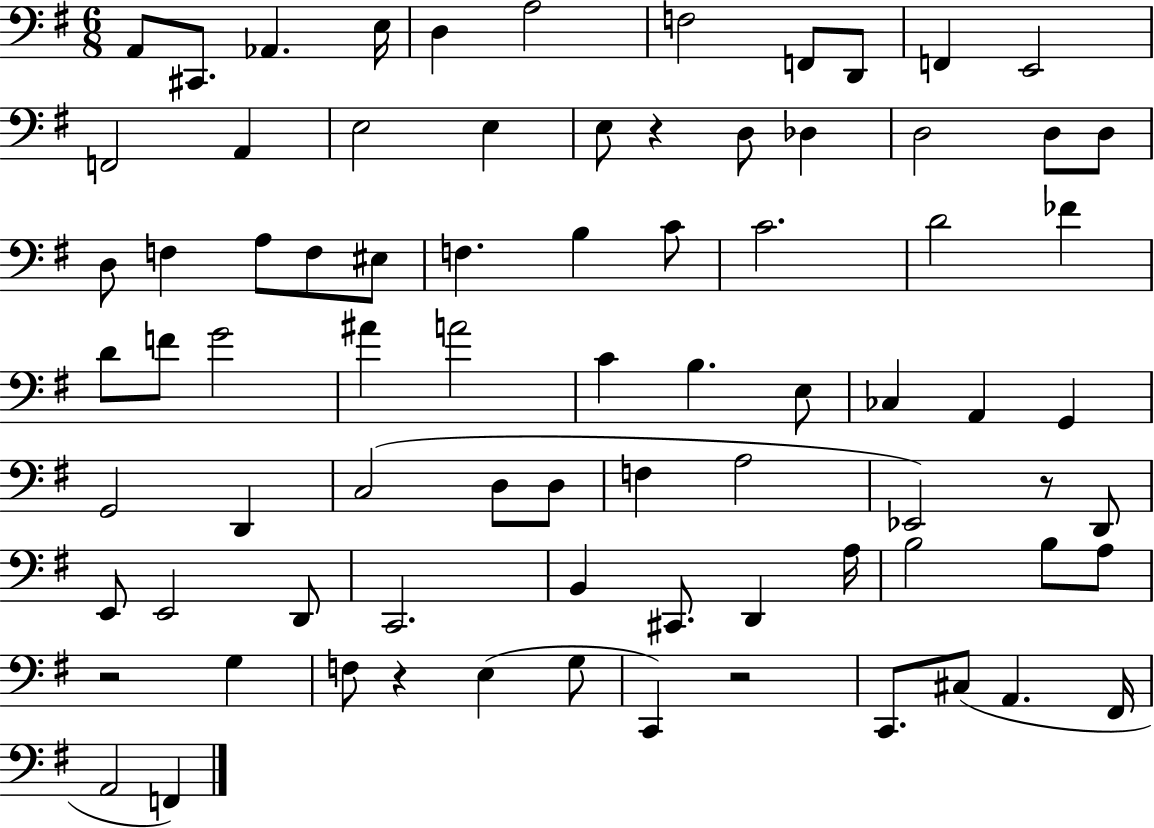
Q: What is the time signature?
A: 6/8